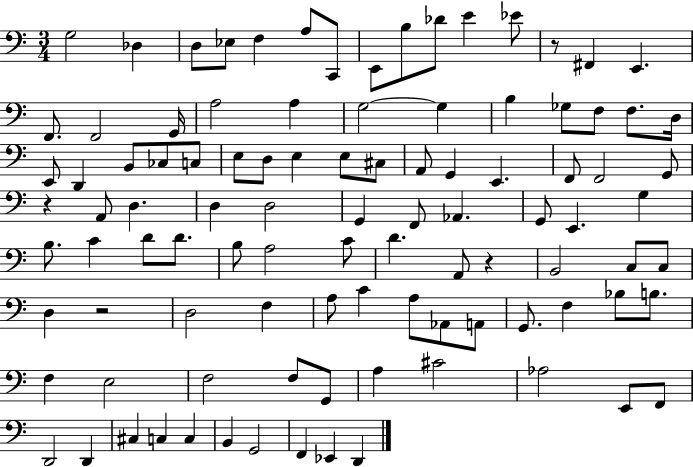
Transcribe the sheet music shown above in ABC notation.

X:1
T:
M:3/4
L:1/8
K:C clef=bass
G,4 _D,2 | D, _E, F,2 A, C,, | E,, B, _D E2 _E | z ^F,,2 E,,3 |
F,,3/2 F,,4 G,,/2 | A,4 A,2 | G,4- G,2 | B,2 _G, F, F,3/2 D,/2 |
E,, D,,2 B,, _C, =C, | E, D, E,2 E, ^C, | A,, G,,2 E,,3 | F,, F,,4 G,, |
z2 A,, D,3 | D,2 D,4 | G,,2 F,, _A,,3 | G,, E,,3 G,2 |
B,3/2 C2 D D3/2 | B, A,4 C | D3 A,, z2 | B,,4 C, C, |
D,2 z4 | D,4 F,2 | A, C2 A, _A,, =A,, | G,,3/2 F,2 _B, =B,3/2 |
F,2 E,4 | F,4 F, G,, | A,2 ^C4 | _A,4 E,, F,, |
D,,4 D,,2 | ^C,2 =C,2 =C,2 | B,,2 G,,4 | F,,2 _E,,2 D,,2 |]